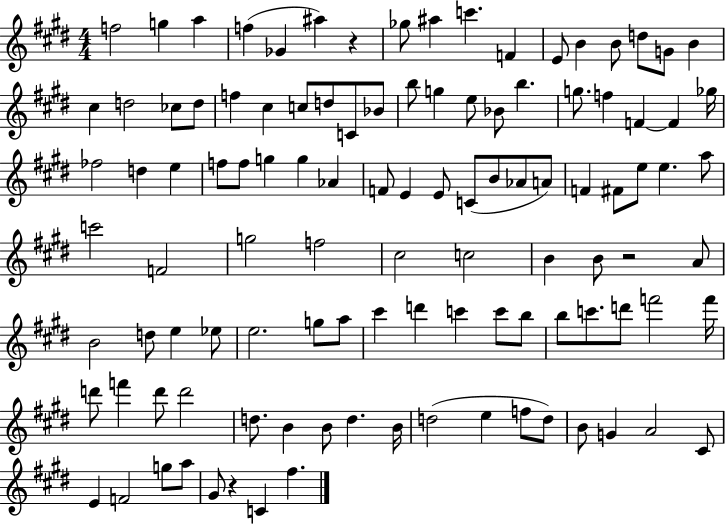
X:1
T:
M:4/4
L:1/8
K:E
=f4 =g2 a2 | (=f2 _G2 ^a2) z2 | _g ^a2 =c'3 =F2 | E B2 B =d =G B2 |
c2 =d4 _c =d | =f2 c2 =c =d =C _B | b =g2 e _B =b3 | =g3/2 =f2 =F2- =F2 _g/2 |
_f4 =d2 e2 | =f =f =g2 =g2 _A2 | =F E2 E (=C B _A =A) | =F2 ^F e e3 a |
=c'4 =F4 | =g4 =f4 | c4 =c4 | B2 B z4 A |
B4 =d e2 _e | e6 =g a | c'2 =d'2 =c'2 =c' b | b =c'3/2 =d' =f'4 =f'/2 |
=d' =f'2 =d' =d'4 | =d3/2 B2 B =d3 B/2 | (=d4 e2 =f =d) | B =G2 A4 C |
E2 =F4 =g a | G z2 =C2 f3 |]